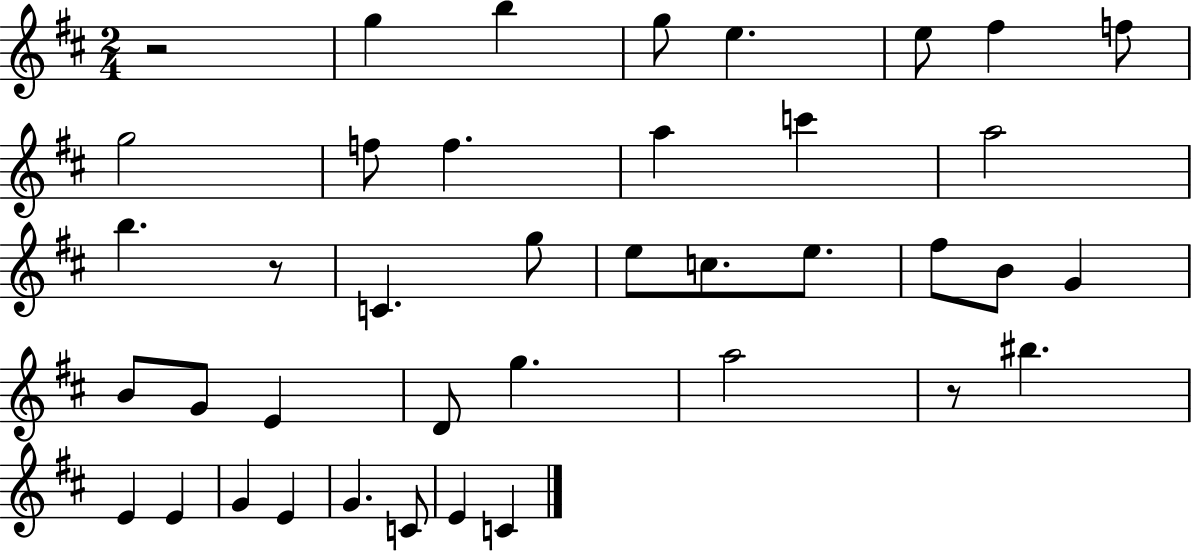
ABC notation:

X:1
T:
M:2/4
L:1/8
K:D
z4 | g2 b2 | g e3 | e f2 =f |
g4 | =f =f3 | a2 =c'2 | a4 |
b3 z | =C3 g | e =c3/2 e3/2 | f B G2 |
B G E2 | D g3 | a4 | z ^b3 |
E2 E2 | G2 E2 | G3 =C | E2 =C2 |]